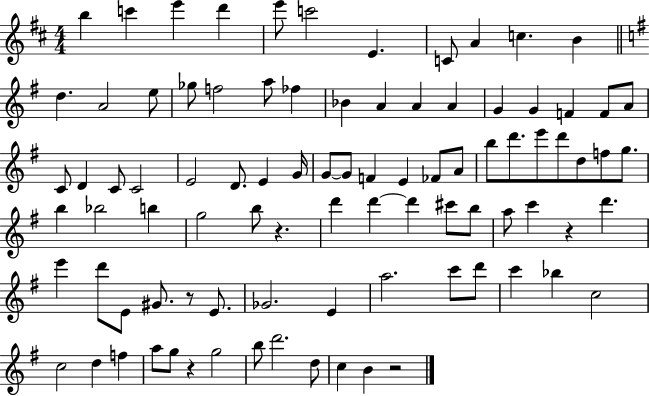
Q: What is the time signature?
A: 4/4